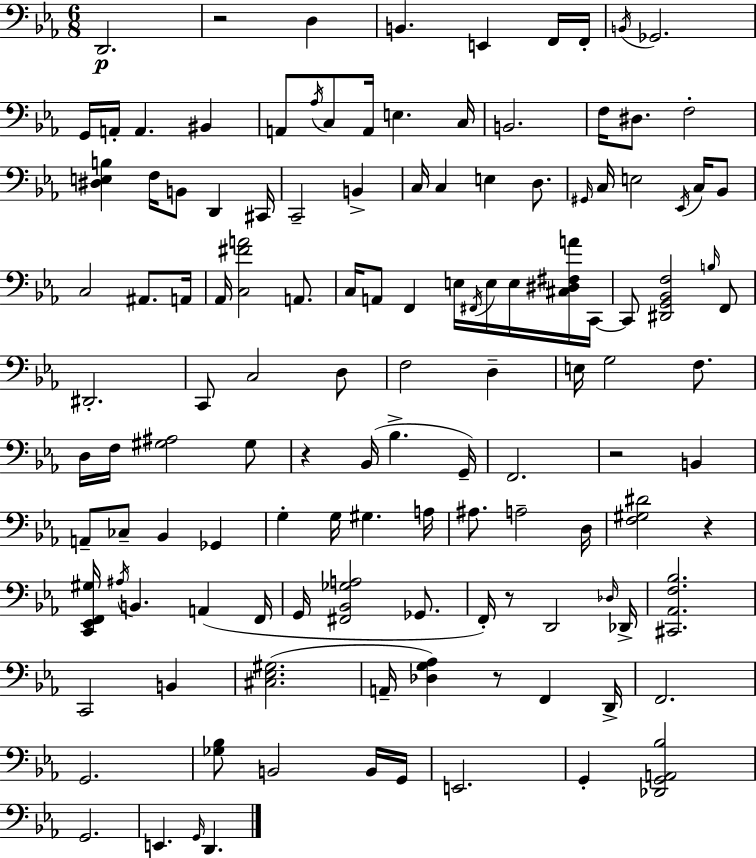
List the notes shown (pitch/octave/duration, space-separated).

D2/h. R/h D3/q B2/q. E2/q F2/s F2/s {B2/s} Gb2/h. G2/s A2/s A2/q. B#2/q A2/e {Ab3/s} C3/e A2/s E3/q. C3/s B2/h. F3/s D#3/e. F3/h [D#3,E3,B3]/q F3/s B2/e D2/q C#2/s C2/h B2/q C3/s C3/q E3/q D3/e. {G#2/s} C3/s E3/h {Eb2/s} C3/s Bb2/e C3/h A#2/e. A2/s Ab2/s [C3,F#4,A4]/h A2/e. C3/s A2/e F2/q E3/s {F#2/s} E3/s E3/s [C#3,D#3,F#3,A4]/s C2/s C2/e [D#2,G2,Bb2,F3]/h {B3/s} F2/e D#2/h. C2/e C3/h D3/e F3/h D3/q E3/s G3/h F3/e. D3/s F3/s [G#3,A#3]/h G#3/e R/q Bb2/s Bb3/q. G2/s F2/h. R/h B2/q A2/e Cb3/e Bb2/q Gb2/q G3/q G3/s G#3/q. A3/s A#3/e. A3/h D3/s [F3,G#3,D#4]/h R/q [C2,Eb2,F2,G#3]/s {A#3/s} B2/q. A2/q F2/s G2/s [F#2,Bb2,Gb3,A3]/h Gb2/e. F2/s R/e D2/h {Db3/s} Db2/s [C#2,Ab2,F3,Bb3]/h. C2/h B2/q [C#3,Eb3,G#3]/h. A2/s [Db3,G3,Ab3]/q R/e F2/q D2/s F2/h. G2/h. [Gb3,Bb3]/e B2/h B2/s G2/s E2/h. G2/q [Db2,G2,A2,Bb3]/h G2/h. E2/q. {G2/s} D2/q.